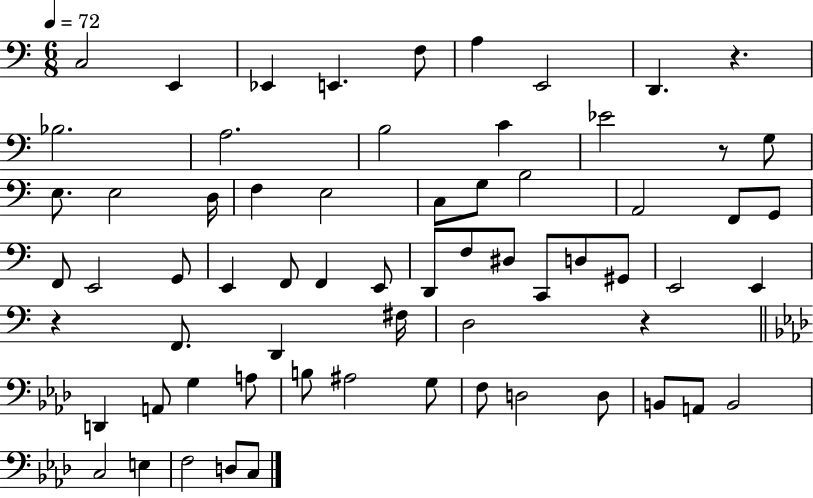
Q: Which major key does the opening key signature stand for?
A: C major